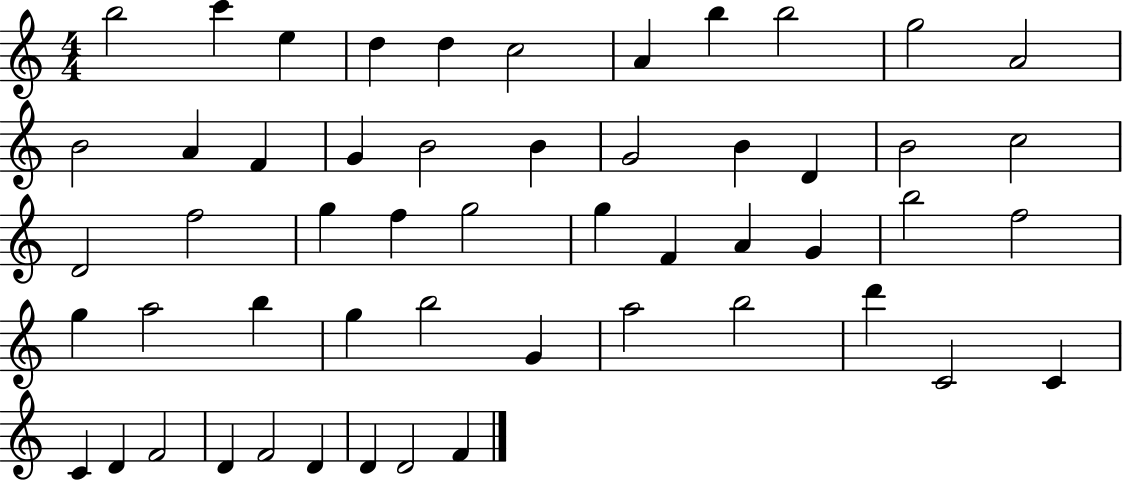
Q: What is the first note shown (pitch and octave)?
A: B5